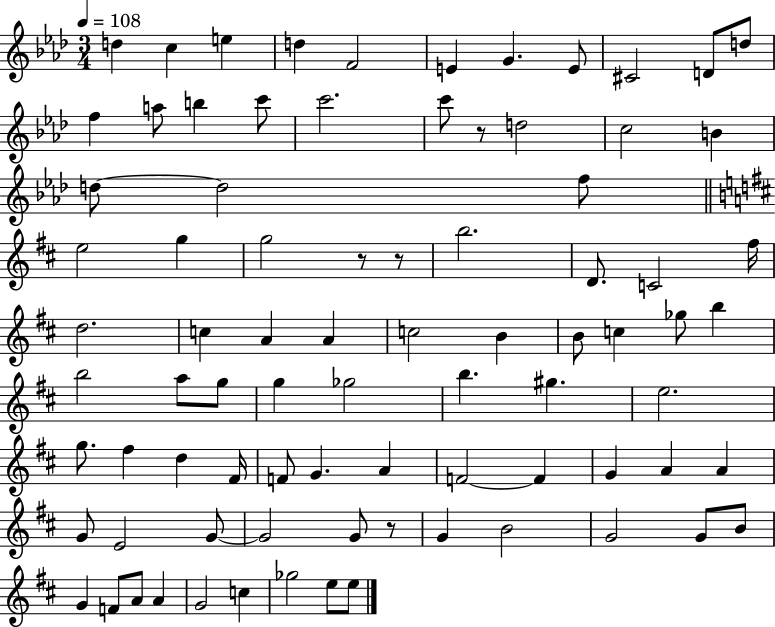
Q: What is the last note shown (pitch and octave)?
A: E5